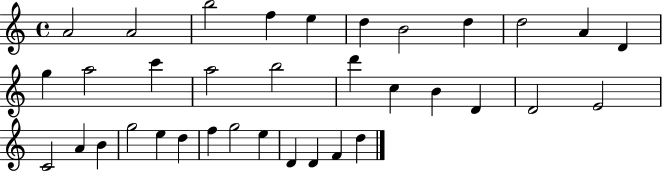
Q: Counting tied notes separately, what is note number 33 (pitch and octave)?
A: D4